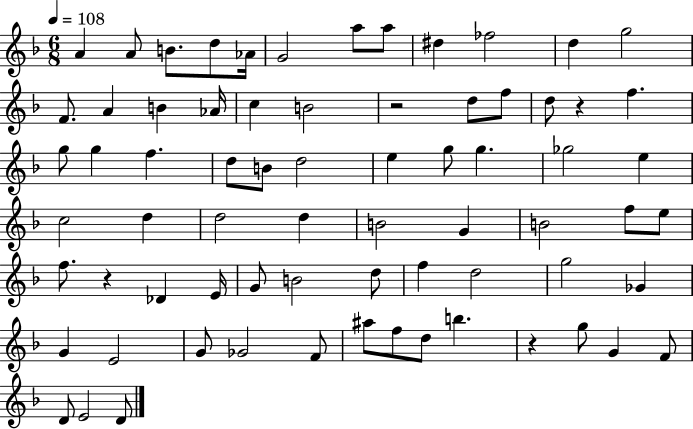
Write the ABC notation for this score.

X:1
T:
M:6/8
L:1/8
Q:1/4=108
K:F
A2 A =B3/2 d _A/2 | G4 a a | ^d2 _f4 | d2 g4 |
F3/2 A2 =B2 _A/2 | c2 =B4 | z4 d f | d z2 f3 |
g g2 f3 | d =B d4 | e2 g g3 | _g4 e2 |
c4 d2 | d4 d2 | =B4 G2 | =B4 f e |
f3/2 z2 _D2 E/2 | G =B4 d | f2 d4 | g4 _G2 |
G2 E4 | G _G4 F | ^a f d =b3 | z2 g G2 F |
D E4 D |]